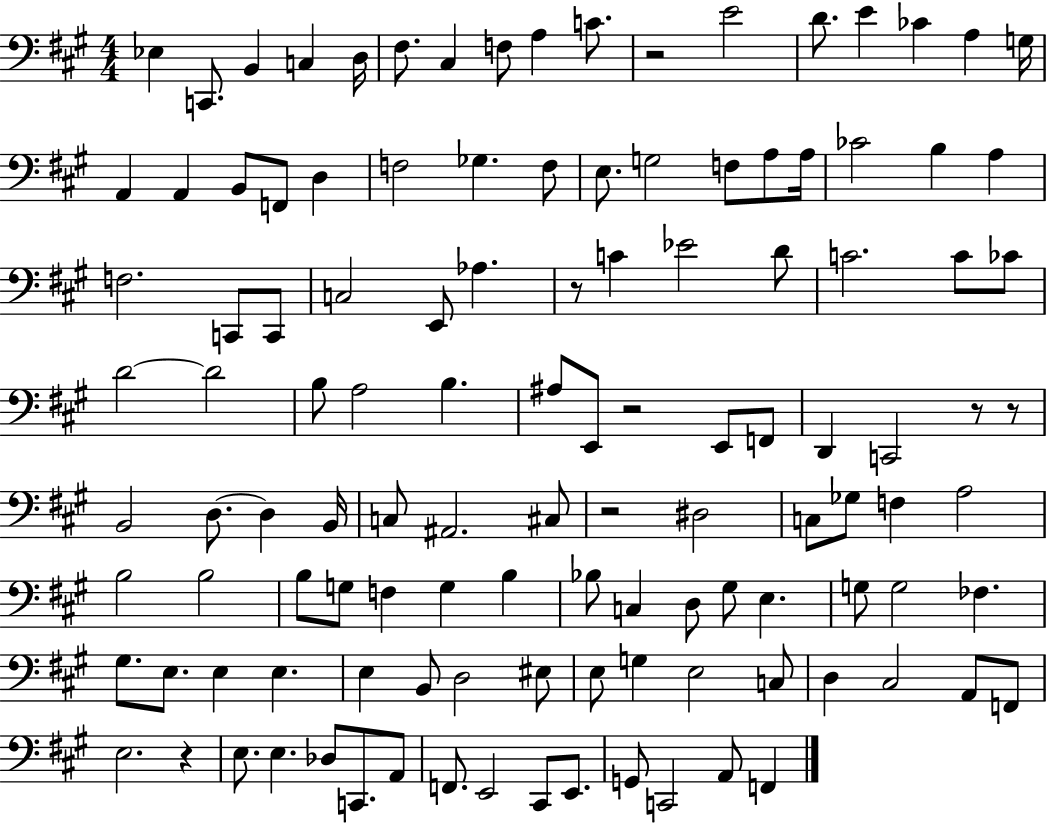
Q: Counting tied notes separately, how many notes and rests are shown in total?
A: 119